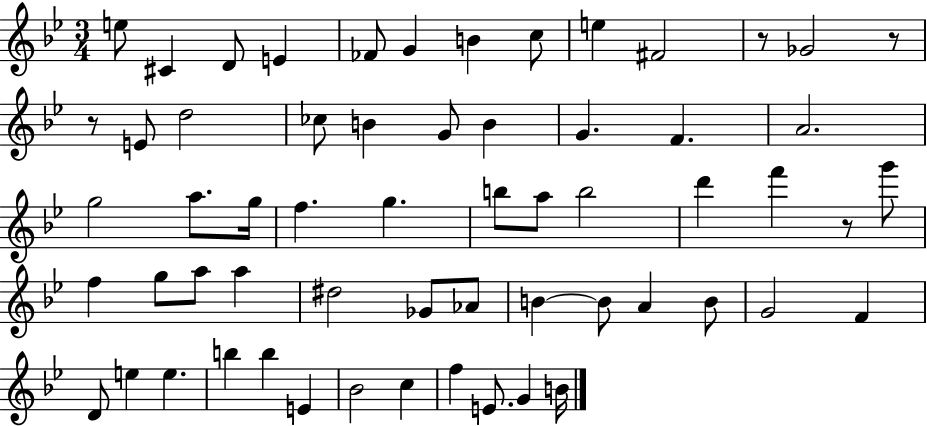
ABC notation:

X:1
T:
M:3/4
L:1/8
K:Bb
=e ^C2 D =E2 | _F G2 =B2 c | =e2 ^F4 | z _G4 z |
z =E d4 | _c =B2 G =B2 | G3 F3 | A6 |
g4 a3/2 g/2 | f3 g3 | =b a =b4 | d'2 f'2 z g' |
f2 g a a2 | ^d4 _G _A | =B2- =B A2 =B | G4 F2 |
D =e2 =e3 | =b2 =b2 =E2 | B4 c2 | f2 =E3/2 G2 =B/2 |]